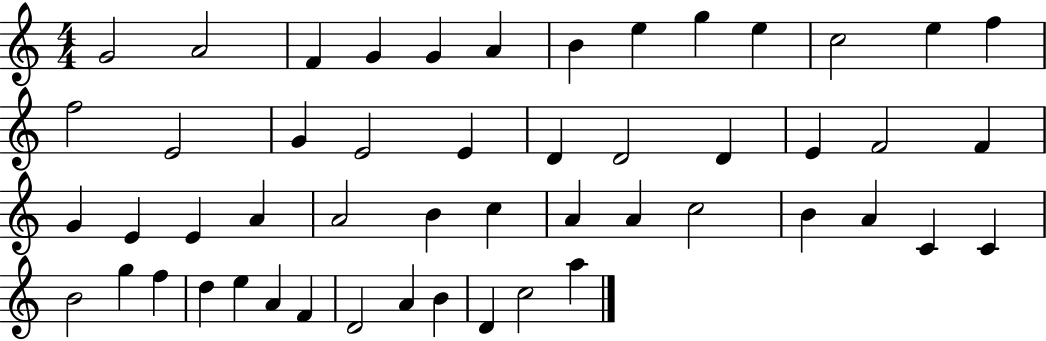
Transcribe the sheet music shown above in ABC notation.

X:1
T:
M:4/4
L:1/8
K:C
G4 A4 | F2 G2 G2 A2 | B2 e2 g2 e2 | c4 e2 f2 |
f4 E4 | G2 E4 E2 | D2 D4 D2 | E2 F4 F2 |
G2 E2 E2 A2 | A4 B2 c2 | A2 A2 c4 | B2 A2 C2 C2 |
B4 g2 f2 | d2 e2 A2 F2 | D4 A2 B2 | D2 c4 a2 |]